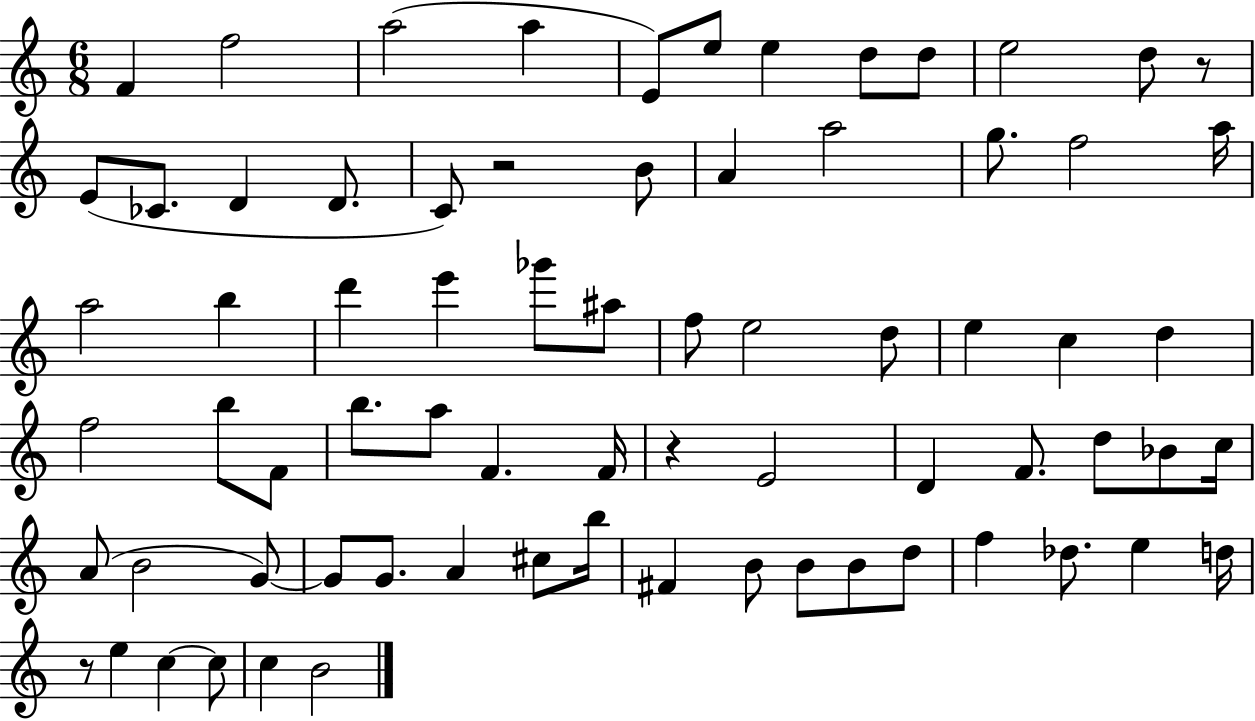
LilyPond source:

{
  \clef treble
  \numericTimeSignature
  \time 6/8
  \key c \major
  f'4 f''2 | a''2( a''4 | e'8) e''8 e''4 d''8 d''8 | e''2 d''8 r8 | \break e'8( ces'8. d'4 d'8. | c'8) r2 b'8 | a'4 a''2 | g''8. f''2 a''16 | \break a''2 b''4 | d'''4 e'''4 ges'''8 ais''8 | f''8 e''2 d''8 | e''4 c''4 d''4 | \break f''2 b''8 f'8 | b''8. a''8 f'4. f'16 | r4 e'2 | d'4 f'8. d''8 bes'8 c''16 | \break a'8( b'2 g'8~) | g'8 g'8. a'4 cis''8 b''16 | fis'4 b'8 b'8 b'8 d''8 | f''4 des''8. e''4 d''16 | \break r8 e''4 c''4~ c''8 | c''4 b'2 | \bar "|."
}